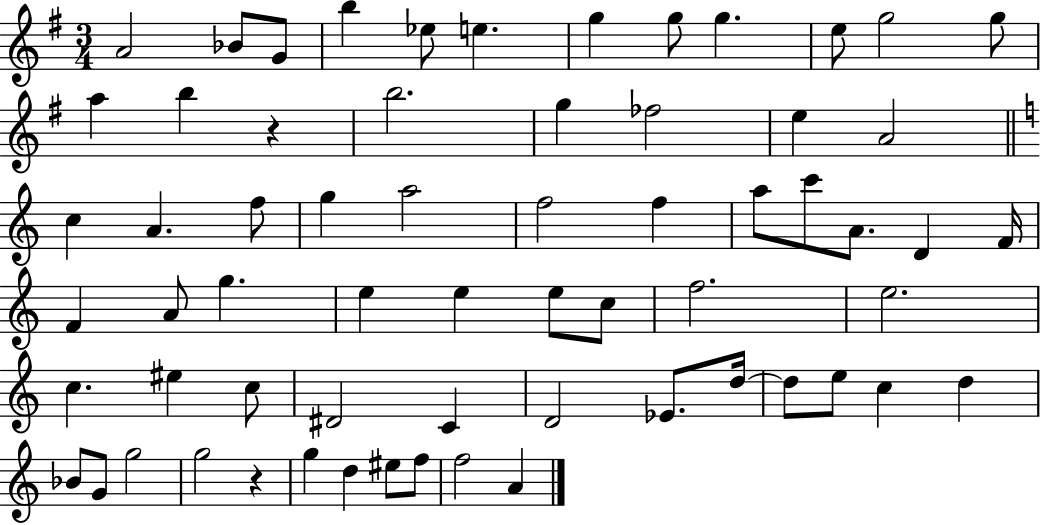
X:1
T:
M:3/4
L:1/8
K:G
A4 _B G | b2 _e =e3 | g2 g g3 | e g4 g |
a2 b2 z2 | b6 | g2 _f4 | e2 A4 ||
K:C
c2 A3 f | g2 a4 | f4 f2 | a c' A3/2 D2 F/2 |
F2 A g3 | e2 e2 e c | f6 | e6 |
c3 ^e2 c | ^D4 C2 | D4 _E3/2 d/2- | d e c2 d2 |
_B G g4 | g4 z2 | g2 d2 ^e f | f4 A2 |]